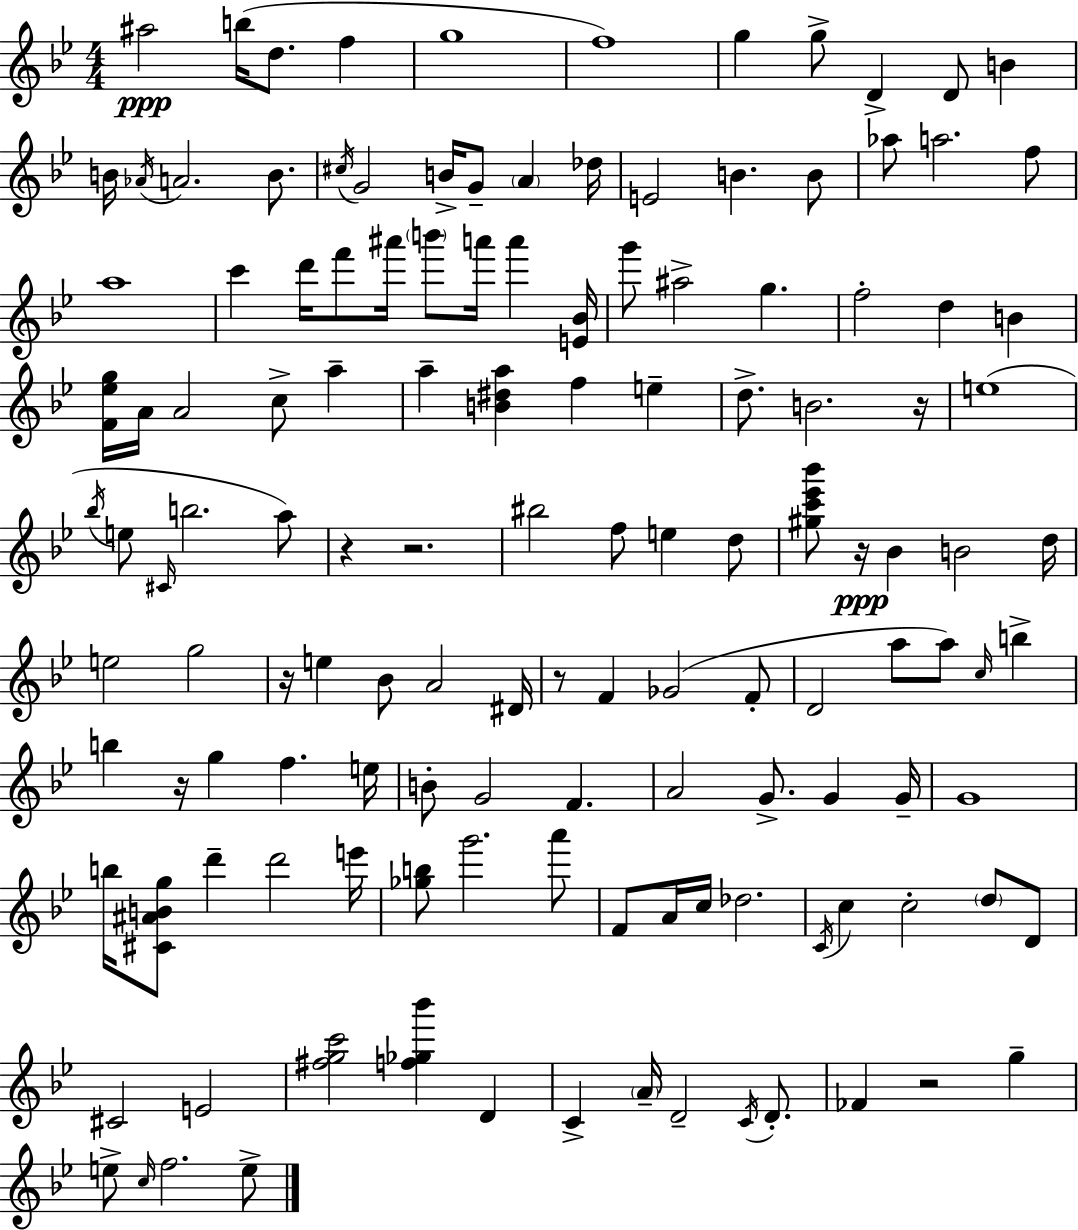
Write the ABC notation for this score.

X:1
T:
M:4/4
L:1/8
K:Bb
!ppp!^a4 (=b/2 d3/2 f2 | g8 | f8) | g2 !accent!g !accent!D2 D =B2 |
=B/2 {/_A/2} =A6 =B3/2 | {/^c/2} G4 !accent!=B/2 !tenuto!G A2 _d/2 | =E4 =B3 =B | _a =a6 f |
a8 | c'2 d'/2 f' ^a'/2 =b' =a'/2 =a'2 [=E_B]/2 | g' !accent!^a4 g3 | .f4 d2 =B2 |
[Feg]/2 A/2 A4 !accent!c !tenuto!a2 | !tenuto!a2 [=B^da]2 f2 !tenuto!=e2 | !accent!d3/2 =B6 z/2 | (=e8 |
{/b/2} =e {^C/2} =b6 a) | z2 z6 | ^b4 f =e2 d | [^gc'e'b'] !ppp!z/2 B2 =B4 d/2 |
=e4 g4 | z/2 =e2 B A4 ^D/2 | z F2 (_G4 .F | D4 a a) {c/2} !accent!=b2 |
=b2 z/2 g2 f3 =e/2 | .=B G4 F3 | A4 !accent!G3/2 G2 !tenuto!G/2 | G8 |
=b/2 [^C^A=Bg] !tenuto!d'2 d'4 =e'/2 | [_g=b] =g'6 a' | F A/2 c/2 _d6 | {/C/2} c2 .c4 d D |
^C4 =E4 | [^fgc']4 [=f_gb']2 D2 | !accent!C2 !tenuto!A/2 !tenuto!D4 {/C/2} .D3/2 | _F2 z4 !tenuto!g2 |
!accent!=e {c/2} f6 !accent!=e |]